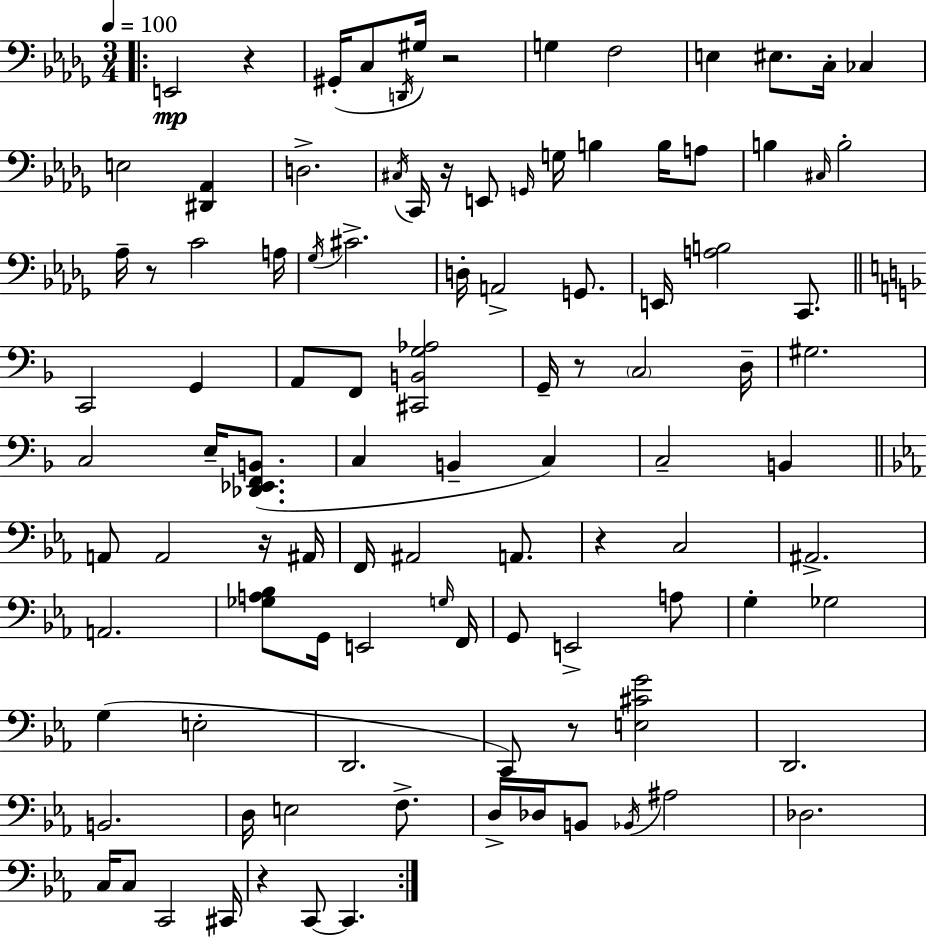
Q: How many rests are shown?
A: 9